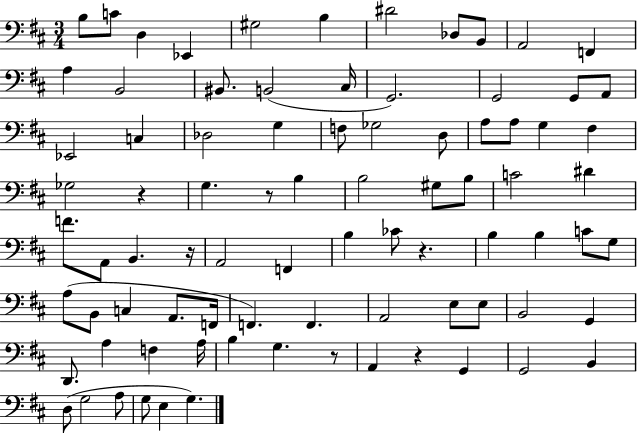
{
  \clef bass
  \numericTimeSignature
  \time 3/4
  \key d \major
  b8 c'8 d4 ees,4 | gis2 b4 | dis'2 des8 b,8 | a,2 f,4 | \break a4 b,2 | bis,8. b,2( cis16 | g,2.) | g,2 g,8 a,8 | \break ees,2 c4 | des2 g4 | f8 ges2 d8 | a8 a8 g4 fis4 | \break ges2 r4 | g4. r8 b4 | b2 gis8 b8 | c'2 dis'4 | \break f'8. a,8 b,4. r16 | a,2 f,4 | b4 ces'8 r4. | b4 b4 c'8 g8 | \break a8( b,8 c4 a,8. f,16 | f,4.) f,4. | a,2 e8 e8 | b,2 g,4 | \break d,8. a4 f4 a16 | b4 g4. r8 | a,4 r4 g,4 | g,2 b,4 | \break d8( g2 a8 | g8 e4 g4.) | \bar "|."
}